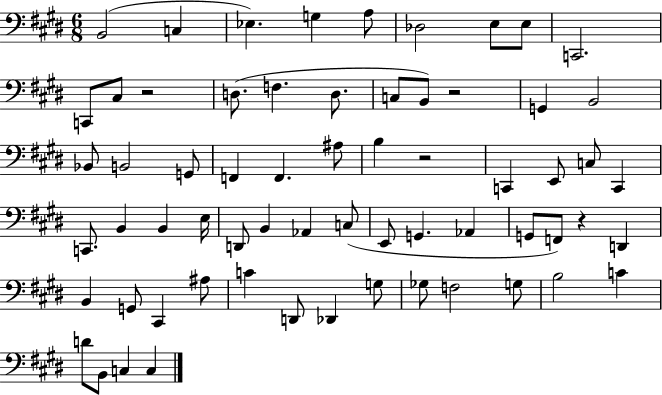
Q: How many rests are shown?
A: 4